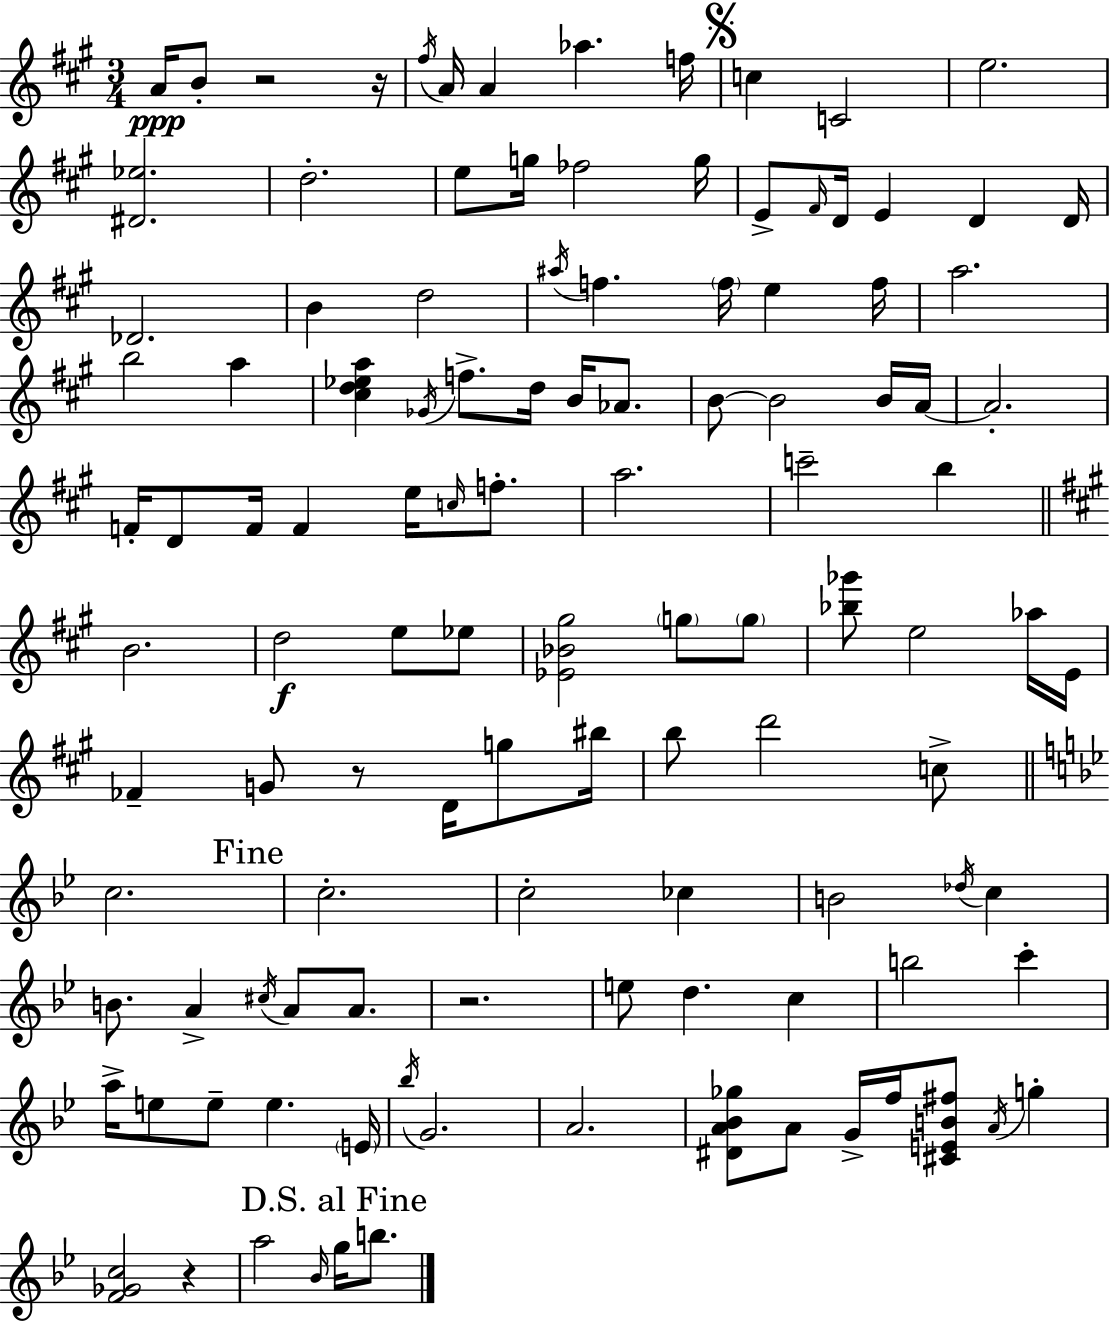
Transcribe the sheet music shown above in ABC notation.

X:1
T:
M:3/4
L:1/8
K:A
!ppp!A/2 .B z4 z/2 | {/f/2} A/2 A2 _a3 =f/2 !segno!| =c2 =C4 | e6 |
[^D_e]6 | .d6 | e =g/2 _f4 =g/2 | !accent!E {F/2} D/2 E2 D2 D/2 |
_D6 | B2 d4 | {/^a/2} =f3 =f/2 e2 =f/2 | a6 |
b4 a2 | [cd_ea]2 {/_G/2} !accent!=f3/2 d/2 B/2 _A3/2 | B- B4 B/2 A/2- | .A6 |
.=F/2 D =F/2 =F2 e/2 {=c/2} .=f3/2 | a6 | !tenuto!=c'4 b2 ||
K:A
B6 | !f!d4 e _e | [_E_Bg]4 =g =g | [_b_g'] e4 _a/2 E/2 |
!tenuto!_F2 =G z D/2 =g ^b/2 | b d'4 !accent!=c ||
K:Bb
c6 "^Fine"| .c6 | .c4 _c2 | =B4 {/_d/2} c2 |
=B3/2 !accent!A2 {/^c/2} A A3/2 | z6 | =e d3 c2 | =b4 .c'2 |
!accent!a/2 =e !tenuto!=e =e3 =E/2 | {/b/2} G6 | A6 | [^DAB_g] A !accent!=G/2 f/2 [^C=E=B^f] {/A/2} .=g2 |
[F_Gc]4 z2 | a4 {B/2} g/2 =b3/2 "^D.S. al Fine"|]